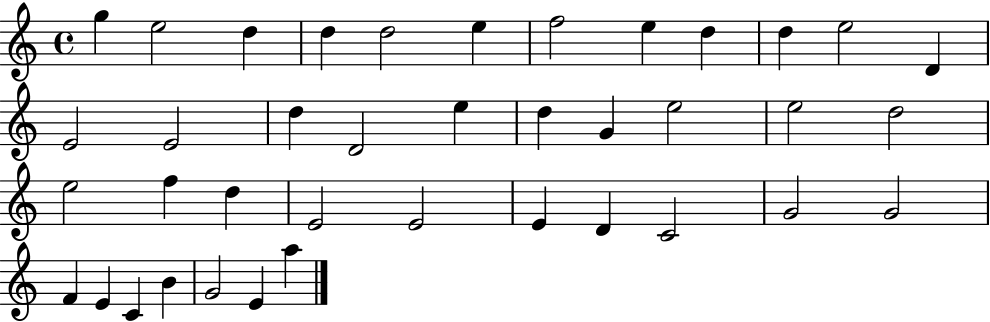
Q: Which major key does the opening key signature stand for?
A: C major